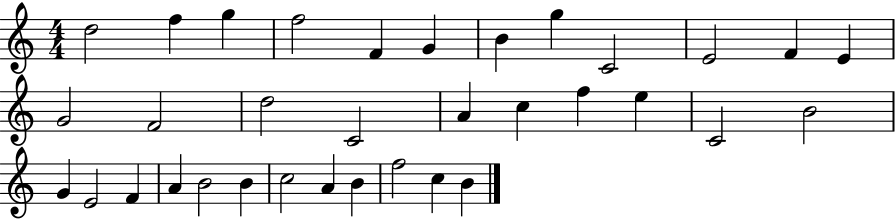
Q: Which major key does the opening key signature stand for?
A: C major